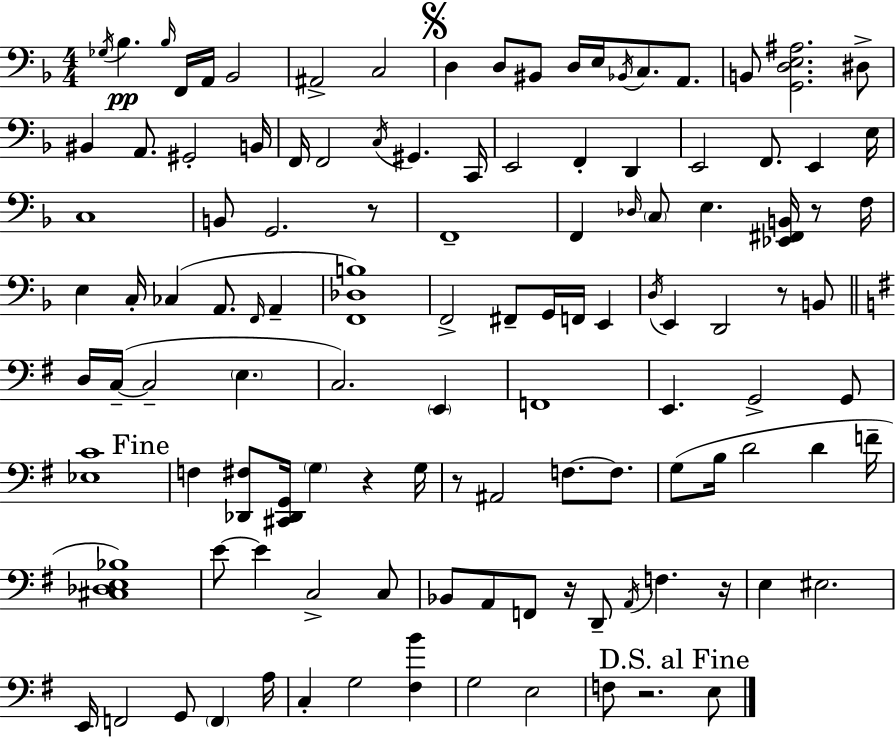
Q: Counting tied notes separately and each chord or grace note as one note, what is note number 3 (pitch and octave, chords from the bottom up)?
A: Bb3